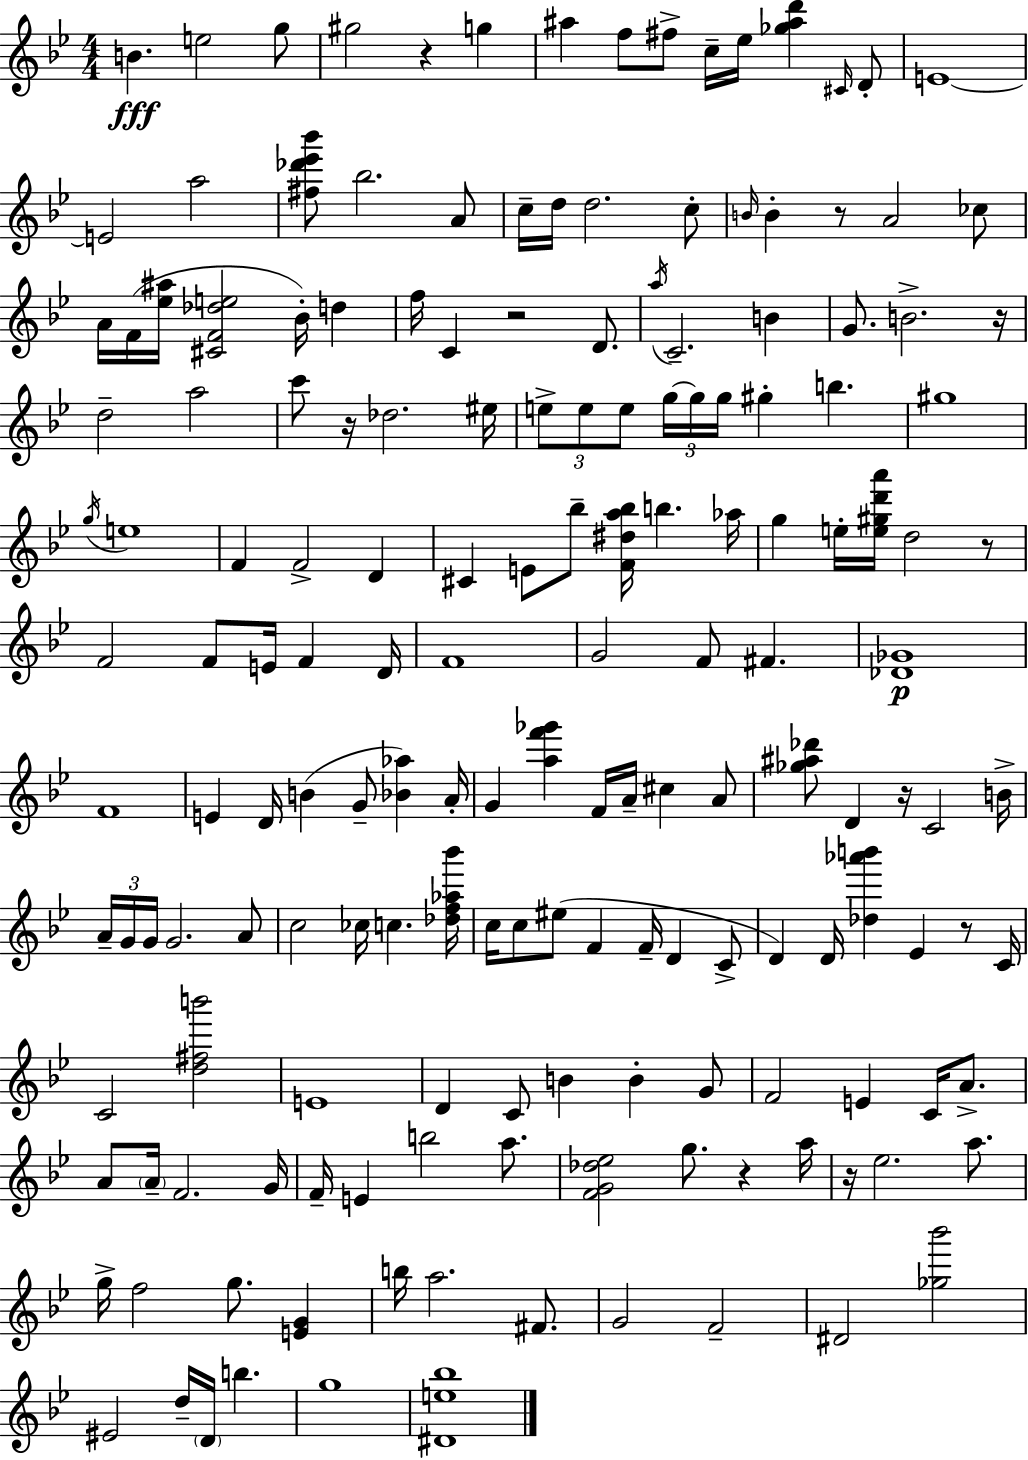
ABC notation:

X:1
T:
M:4/4
L:1/8
K:Bb
!fff!=B3 =e4 g | ^g4 z2 =g2 | ^a2 f !accent!^f !tenuto!c/2 e/2 [_g^ad']2 {^C/2} .D | =E8- |
=E4 a4 | [^f_d'e'b'] b6 A | !tenuto!c/2 d/2 d6 .c | {=B/2} .=B2 z A4 _c |
A/2 (F/2 [e^a]/2 [^CF_d=e]4 .B/2) =d2 | f/2 C2 z4 D3/2 | {/a/2} !tenuto!C6 =B2 | G3/2 !accent!=B6 z/2 |
!tenuto!d4 a4 | c' z/2 _d6 ^e/2 | (3!accent!=e =e =e (3g/2- g/2 g/2 .^g2 =b3 | ^g8 |
{/g/2} =e8 | F2 !accent!F4 D2 | ^C2 =E !tenuto!b [F^dab]/2 =b3 _a/2 | g2 .=e/2 [=e^gd'a']/2 d4 z |
F4 F =E/2 F2 D/2 | F8 | G4 F ^F3 | !p![_D_G]8 |
F8 | =E2 D/2 (=B2 !tenuto!G [_B_a]2) .=A/2 | G2 [af'_g']2 F/2 !tenuto!A/2 ^c2 A | [_g^a_d'] =D2 z/2 C4 !accent!=B/2 |
(3!tenuto!A/2 G/2 G/2 G6 A | c4 _c/2 =c3 [_df_ab']/2 | c/2 c (^e F2 !tenuto!F/2 D2 !accent!C | D2) D/2 [_d_a'=b']2 E2 z C/2 |
C4 [d^f=b']4 | =E8 | D2 C =B2 .=B2 G | F4 =E2 C/2 !accent!A3/2 |
A !tenuto!A/2 F6 G/2 | !tenuto!F/2 =E2 =b4 a3/2 | [FG_de]4 g3/2 z2 a/2 | z/2 e6 a3/2 |
!accent!g/2 f4 g3/2 [=EG]2 | =b/2 a6 ^F3/2 | G4 !tenuto!F4 | ^D4 [_gb']4 |
^E4 !tenuto!d/2 D/2 =b3 | g8 | [^D=eb]8 |]